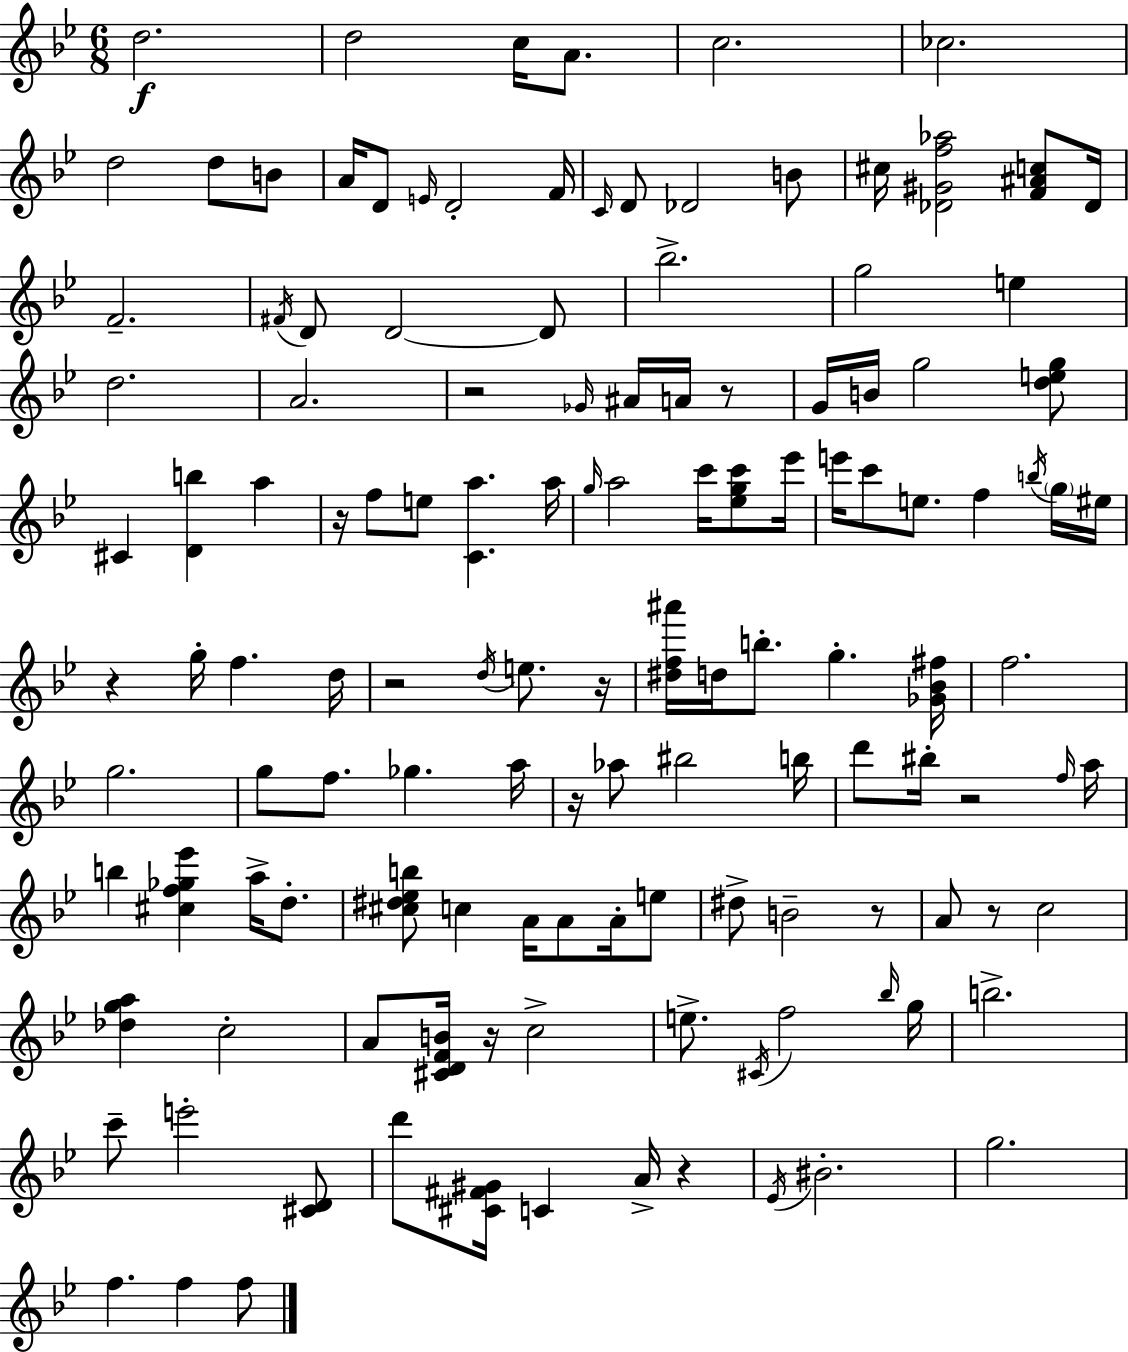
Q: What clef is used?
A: treble